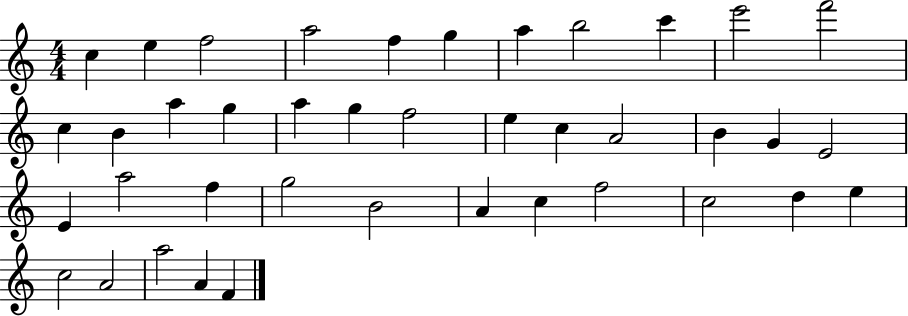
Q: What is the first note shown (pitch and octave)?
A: C5